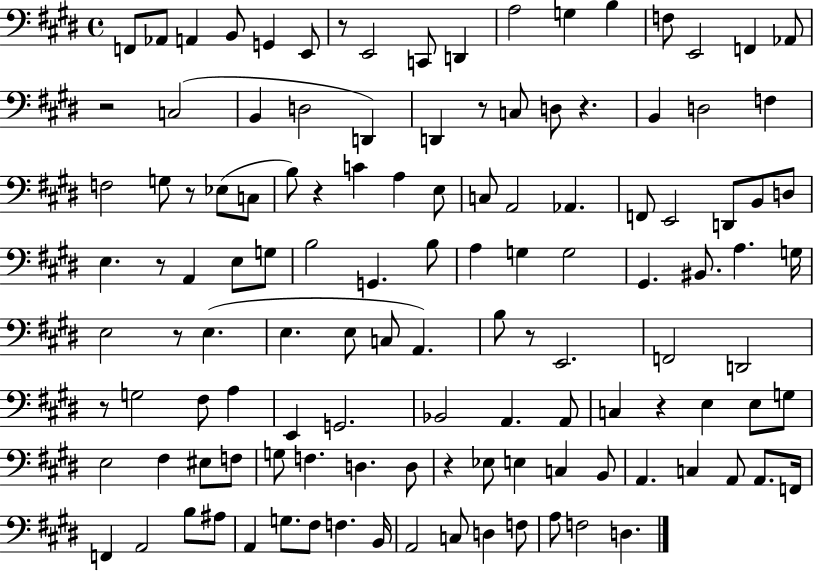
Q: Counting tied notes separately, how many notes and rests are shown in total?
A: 123